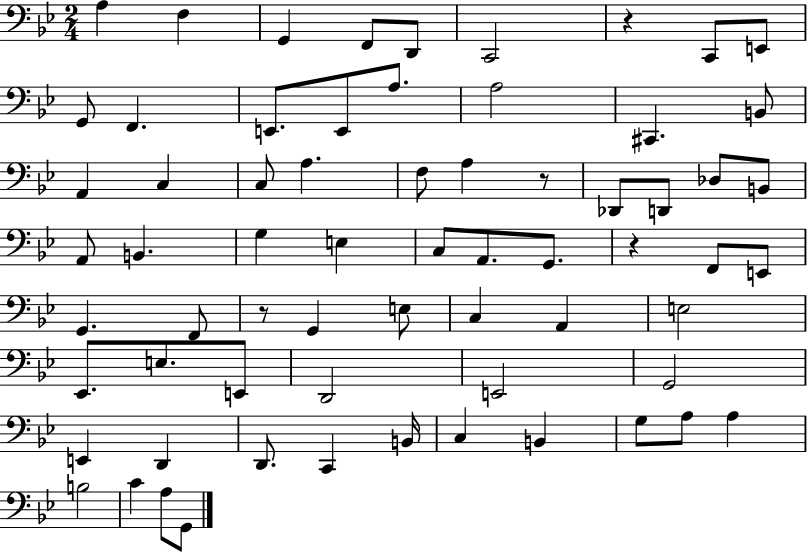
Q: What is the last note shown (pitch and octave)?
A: G2